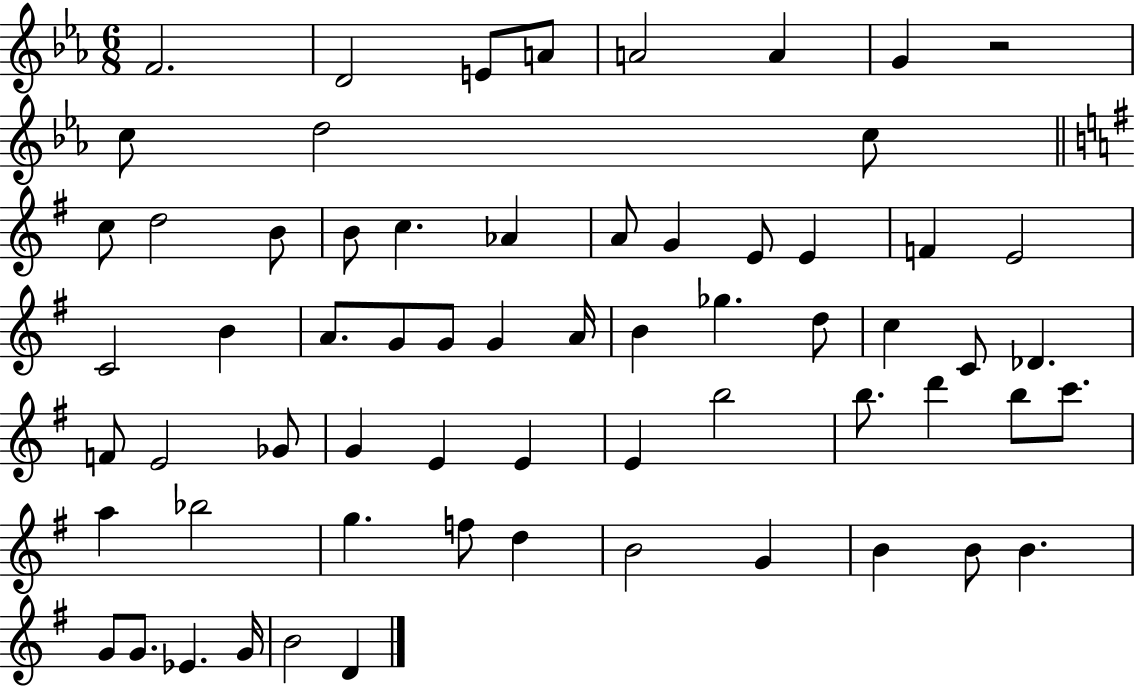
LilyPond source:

{
  \clef treble
  \numericTimeSignature
  \time 6/8
  \key ees \major
  f'2. | d'2 e'8 a'8 | a'2 a'4 | g'4 r2 | \break c''8 d''2 c''8 | \bar "||" \break \key g \major c''8 d''2 b'8 | b'8 c''4. aes'4 | a'8 g'4 e'8 e'4 | f'4 e'2 | \break c'2 b'4 | a'8. g'8 g'8 g'4 a'16 | b'4 ges''4. d''8 | c''4 c'8 des'4. | \break f'8 e'2 ges'8 | g'4 e'4 e'4 | e'4 b''2 | b''8. d'''4 b''8 c'''8. | \break a''4 bes''2 | g''4. f''8 d''4 | b'2 g'4 | b'4 b'8 b'4. | \break g'8 g'8. ees'4. g'16 | b'2 d'4 | \bar "|."
}